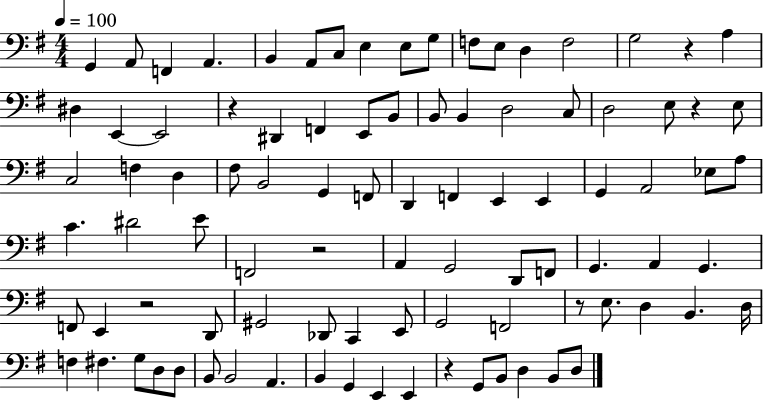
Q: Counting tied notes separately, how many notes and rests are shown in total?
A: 93